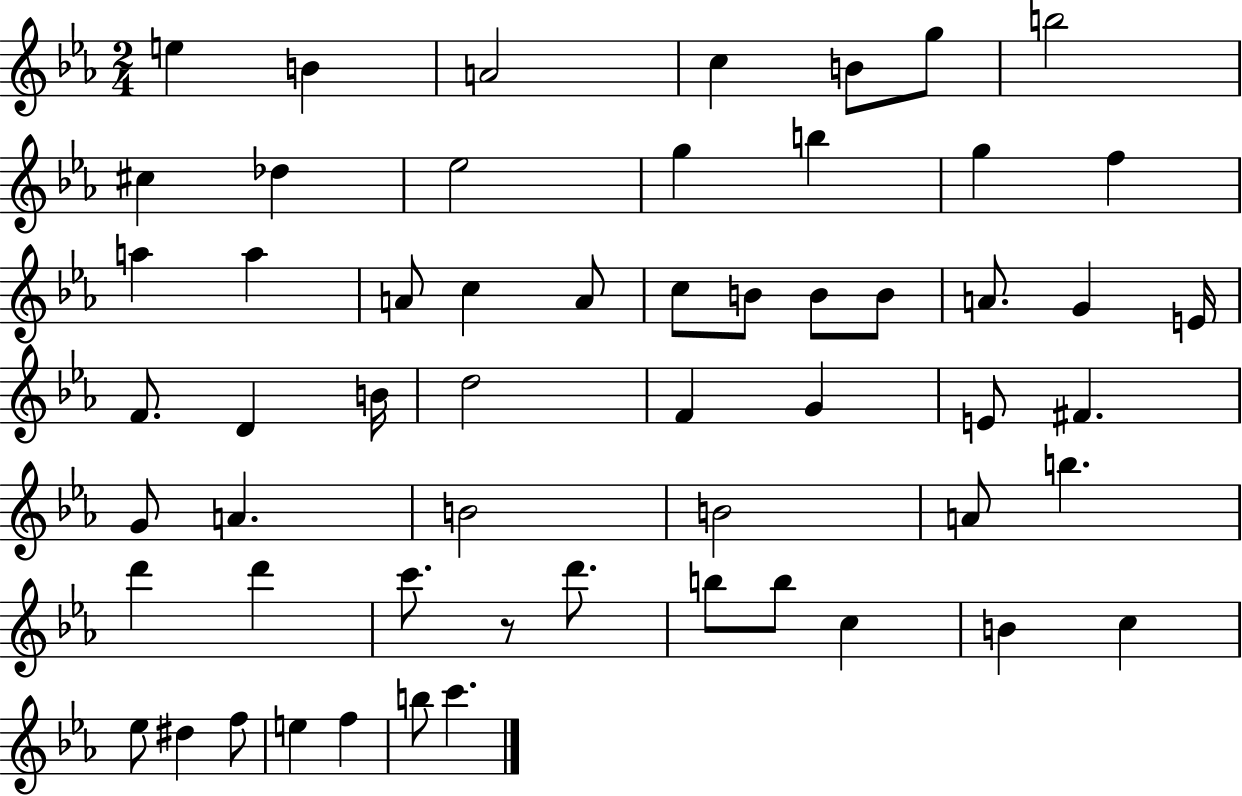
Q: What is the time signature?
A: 2/4